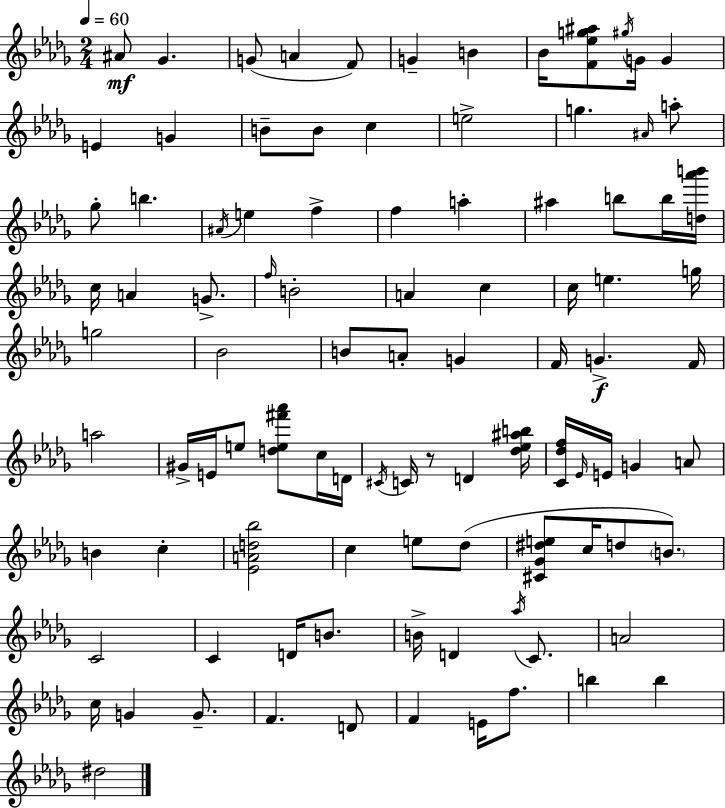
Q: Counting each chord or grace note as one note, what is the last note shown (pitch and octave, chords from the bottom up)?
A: D#5